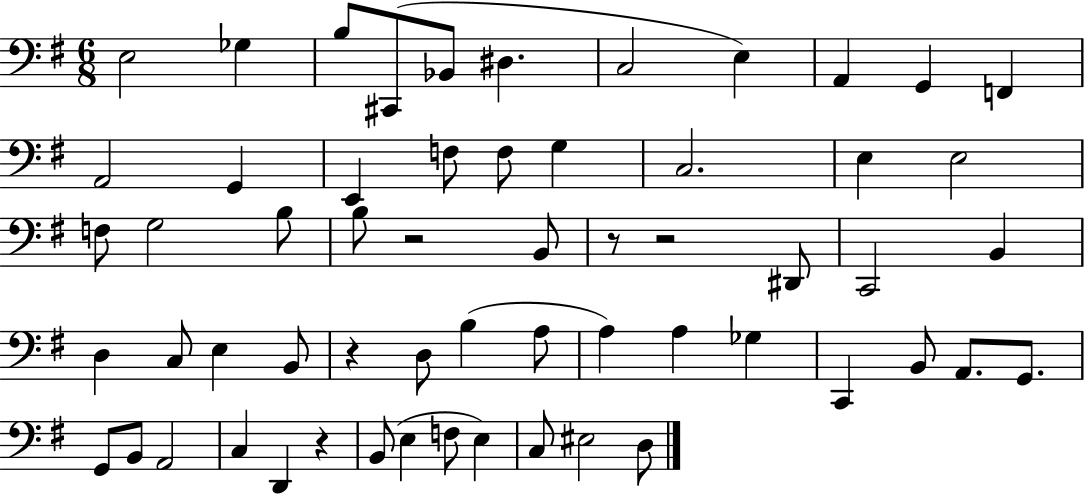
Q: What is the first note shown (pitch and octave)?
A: E3